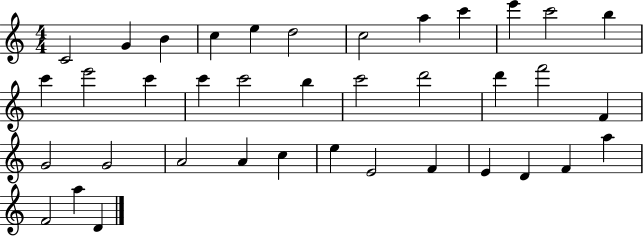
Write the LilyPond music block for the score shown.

{
  \clef treble
  \numericTimeSignature
  \time 4/4
  \key c \major
  c'2 g'4 b'4 | c''4 e''4 d''2 | c''2 a''4 c'''4 | e'''4 c'''2 b''4 | \break c'''4 e'''2 c'''4 | c'''4 c'''2 b''4 | c'''2 d'''2 | d'''4 f'''2 f'4 | \break g'2 g'2 | a'2 a'4 c''4 | e''4 e'2 f'4 | e'4 d'4 f'4 a''4 | \break f'2 a''4 d'4 | \bar "|."
}